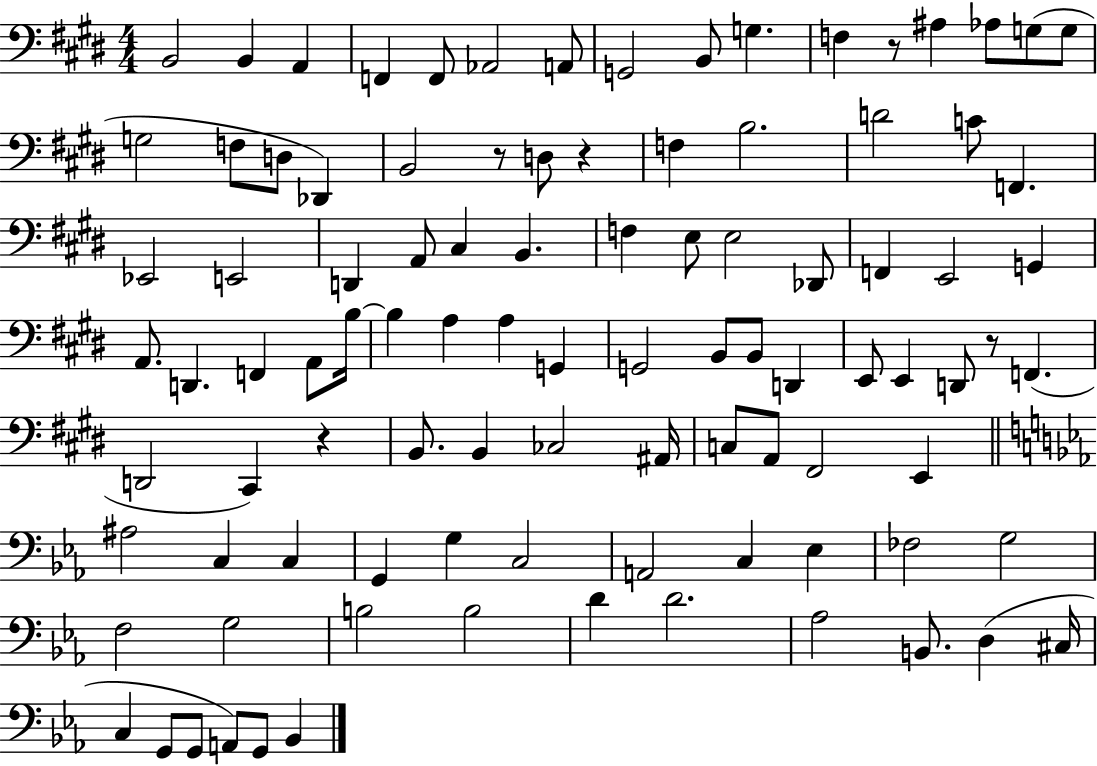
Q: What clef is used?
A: bass